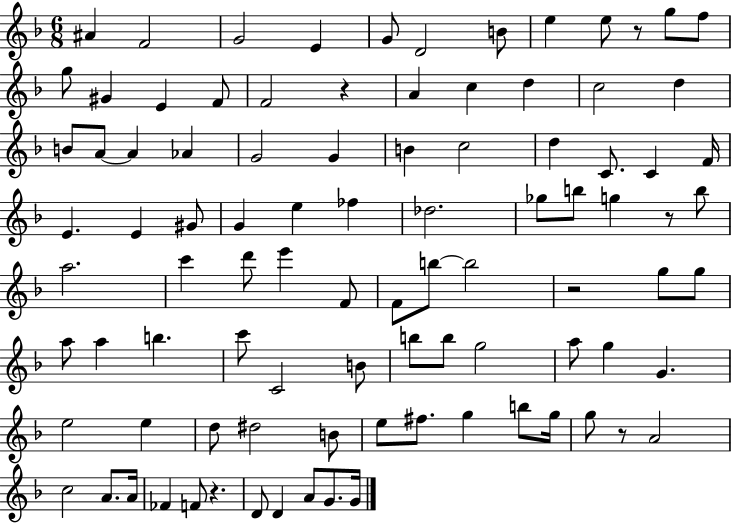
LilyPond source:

{
  \clef treble
  \numericTimeSignature
  \time 6/8
  \key f \major
  ais'4 f'2 | g'2 e'4 | g'8 d'2 b'8 | e''4 e''8 r8 g''8 f''8 | \break g''8 gis'4 e'4 f'8 | f'2 r4 | a'4 c''4 d''4 | c''2 d''4 | \break b'8 a'8~ a'4 aes'4 | g'2 g'4 | b'4 c''2 | d''4 c'8. c'4 f'16 | \break e'4. e'4 gis'8 | g'4 e''4 fes''4 | des''2. | ges''8 b''8 g''4 r8 b''8 | \break a''2. | c'''4 d'''8 e'''4 f'8 | f'8 b''8~ b''2 | r2 g''8 g''8 | \break a''8 a''4 b''4. | c'''8 c'2 b'8 | b''8 b''8 g''2 | a''8 g''4 g'4. | \break e''2 e''4 | d''8 dis''2 b'8 | e''8 fis''8. g''4 b''8 g''16 | g''8 r8 a'2 | \break c''2 a'8. a'16 | fes'4 f'8 r4. | d'8 d'4 a'8 g'8. g'16 | \bar "|."
}